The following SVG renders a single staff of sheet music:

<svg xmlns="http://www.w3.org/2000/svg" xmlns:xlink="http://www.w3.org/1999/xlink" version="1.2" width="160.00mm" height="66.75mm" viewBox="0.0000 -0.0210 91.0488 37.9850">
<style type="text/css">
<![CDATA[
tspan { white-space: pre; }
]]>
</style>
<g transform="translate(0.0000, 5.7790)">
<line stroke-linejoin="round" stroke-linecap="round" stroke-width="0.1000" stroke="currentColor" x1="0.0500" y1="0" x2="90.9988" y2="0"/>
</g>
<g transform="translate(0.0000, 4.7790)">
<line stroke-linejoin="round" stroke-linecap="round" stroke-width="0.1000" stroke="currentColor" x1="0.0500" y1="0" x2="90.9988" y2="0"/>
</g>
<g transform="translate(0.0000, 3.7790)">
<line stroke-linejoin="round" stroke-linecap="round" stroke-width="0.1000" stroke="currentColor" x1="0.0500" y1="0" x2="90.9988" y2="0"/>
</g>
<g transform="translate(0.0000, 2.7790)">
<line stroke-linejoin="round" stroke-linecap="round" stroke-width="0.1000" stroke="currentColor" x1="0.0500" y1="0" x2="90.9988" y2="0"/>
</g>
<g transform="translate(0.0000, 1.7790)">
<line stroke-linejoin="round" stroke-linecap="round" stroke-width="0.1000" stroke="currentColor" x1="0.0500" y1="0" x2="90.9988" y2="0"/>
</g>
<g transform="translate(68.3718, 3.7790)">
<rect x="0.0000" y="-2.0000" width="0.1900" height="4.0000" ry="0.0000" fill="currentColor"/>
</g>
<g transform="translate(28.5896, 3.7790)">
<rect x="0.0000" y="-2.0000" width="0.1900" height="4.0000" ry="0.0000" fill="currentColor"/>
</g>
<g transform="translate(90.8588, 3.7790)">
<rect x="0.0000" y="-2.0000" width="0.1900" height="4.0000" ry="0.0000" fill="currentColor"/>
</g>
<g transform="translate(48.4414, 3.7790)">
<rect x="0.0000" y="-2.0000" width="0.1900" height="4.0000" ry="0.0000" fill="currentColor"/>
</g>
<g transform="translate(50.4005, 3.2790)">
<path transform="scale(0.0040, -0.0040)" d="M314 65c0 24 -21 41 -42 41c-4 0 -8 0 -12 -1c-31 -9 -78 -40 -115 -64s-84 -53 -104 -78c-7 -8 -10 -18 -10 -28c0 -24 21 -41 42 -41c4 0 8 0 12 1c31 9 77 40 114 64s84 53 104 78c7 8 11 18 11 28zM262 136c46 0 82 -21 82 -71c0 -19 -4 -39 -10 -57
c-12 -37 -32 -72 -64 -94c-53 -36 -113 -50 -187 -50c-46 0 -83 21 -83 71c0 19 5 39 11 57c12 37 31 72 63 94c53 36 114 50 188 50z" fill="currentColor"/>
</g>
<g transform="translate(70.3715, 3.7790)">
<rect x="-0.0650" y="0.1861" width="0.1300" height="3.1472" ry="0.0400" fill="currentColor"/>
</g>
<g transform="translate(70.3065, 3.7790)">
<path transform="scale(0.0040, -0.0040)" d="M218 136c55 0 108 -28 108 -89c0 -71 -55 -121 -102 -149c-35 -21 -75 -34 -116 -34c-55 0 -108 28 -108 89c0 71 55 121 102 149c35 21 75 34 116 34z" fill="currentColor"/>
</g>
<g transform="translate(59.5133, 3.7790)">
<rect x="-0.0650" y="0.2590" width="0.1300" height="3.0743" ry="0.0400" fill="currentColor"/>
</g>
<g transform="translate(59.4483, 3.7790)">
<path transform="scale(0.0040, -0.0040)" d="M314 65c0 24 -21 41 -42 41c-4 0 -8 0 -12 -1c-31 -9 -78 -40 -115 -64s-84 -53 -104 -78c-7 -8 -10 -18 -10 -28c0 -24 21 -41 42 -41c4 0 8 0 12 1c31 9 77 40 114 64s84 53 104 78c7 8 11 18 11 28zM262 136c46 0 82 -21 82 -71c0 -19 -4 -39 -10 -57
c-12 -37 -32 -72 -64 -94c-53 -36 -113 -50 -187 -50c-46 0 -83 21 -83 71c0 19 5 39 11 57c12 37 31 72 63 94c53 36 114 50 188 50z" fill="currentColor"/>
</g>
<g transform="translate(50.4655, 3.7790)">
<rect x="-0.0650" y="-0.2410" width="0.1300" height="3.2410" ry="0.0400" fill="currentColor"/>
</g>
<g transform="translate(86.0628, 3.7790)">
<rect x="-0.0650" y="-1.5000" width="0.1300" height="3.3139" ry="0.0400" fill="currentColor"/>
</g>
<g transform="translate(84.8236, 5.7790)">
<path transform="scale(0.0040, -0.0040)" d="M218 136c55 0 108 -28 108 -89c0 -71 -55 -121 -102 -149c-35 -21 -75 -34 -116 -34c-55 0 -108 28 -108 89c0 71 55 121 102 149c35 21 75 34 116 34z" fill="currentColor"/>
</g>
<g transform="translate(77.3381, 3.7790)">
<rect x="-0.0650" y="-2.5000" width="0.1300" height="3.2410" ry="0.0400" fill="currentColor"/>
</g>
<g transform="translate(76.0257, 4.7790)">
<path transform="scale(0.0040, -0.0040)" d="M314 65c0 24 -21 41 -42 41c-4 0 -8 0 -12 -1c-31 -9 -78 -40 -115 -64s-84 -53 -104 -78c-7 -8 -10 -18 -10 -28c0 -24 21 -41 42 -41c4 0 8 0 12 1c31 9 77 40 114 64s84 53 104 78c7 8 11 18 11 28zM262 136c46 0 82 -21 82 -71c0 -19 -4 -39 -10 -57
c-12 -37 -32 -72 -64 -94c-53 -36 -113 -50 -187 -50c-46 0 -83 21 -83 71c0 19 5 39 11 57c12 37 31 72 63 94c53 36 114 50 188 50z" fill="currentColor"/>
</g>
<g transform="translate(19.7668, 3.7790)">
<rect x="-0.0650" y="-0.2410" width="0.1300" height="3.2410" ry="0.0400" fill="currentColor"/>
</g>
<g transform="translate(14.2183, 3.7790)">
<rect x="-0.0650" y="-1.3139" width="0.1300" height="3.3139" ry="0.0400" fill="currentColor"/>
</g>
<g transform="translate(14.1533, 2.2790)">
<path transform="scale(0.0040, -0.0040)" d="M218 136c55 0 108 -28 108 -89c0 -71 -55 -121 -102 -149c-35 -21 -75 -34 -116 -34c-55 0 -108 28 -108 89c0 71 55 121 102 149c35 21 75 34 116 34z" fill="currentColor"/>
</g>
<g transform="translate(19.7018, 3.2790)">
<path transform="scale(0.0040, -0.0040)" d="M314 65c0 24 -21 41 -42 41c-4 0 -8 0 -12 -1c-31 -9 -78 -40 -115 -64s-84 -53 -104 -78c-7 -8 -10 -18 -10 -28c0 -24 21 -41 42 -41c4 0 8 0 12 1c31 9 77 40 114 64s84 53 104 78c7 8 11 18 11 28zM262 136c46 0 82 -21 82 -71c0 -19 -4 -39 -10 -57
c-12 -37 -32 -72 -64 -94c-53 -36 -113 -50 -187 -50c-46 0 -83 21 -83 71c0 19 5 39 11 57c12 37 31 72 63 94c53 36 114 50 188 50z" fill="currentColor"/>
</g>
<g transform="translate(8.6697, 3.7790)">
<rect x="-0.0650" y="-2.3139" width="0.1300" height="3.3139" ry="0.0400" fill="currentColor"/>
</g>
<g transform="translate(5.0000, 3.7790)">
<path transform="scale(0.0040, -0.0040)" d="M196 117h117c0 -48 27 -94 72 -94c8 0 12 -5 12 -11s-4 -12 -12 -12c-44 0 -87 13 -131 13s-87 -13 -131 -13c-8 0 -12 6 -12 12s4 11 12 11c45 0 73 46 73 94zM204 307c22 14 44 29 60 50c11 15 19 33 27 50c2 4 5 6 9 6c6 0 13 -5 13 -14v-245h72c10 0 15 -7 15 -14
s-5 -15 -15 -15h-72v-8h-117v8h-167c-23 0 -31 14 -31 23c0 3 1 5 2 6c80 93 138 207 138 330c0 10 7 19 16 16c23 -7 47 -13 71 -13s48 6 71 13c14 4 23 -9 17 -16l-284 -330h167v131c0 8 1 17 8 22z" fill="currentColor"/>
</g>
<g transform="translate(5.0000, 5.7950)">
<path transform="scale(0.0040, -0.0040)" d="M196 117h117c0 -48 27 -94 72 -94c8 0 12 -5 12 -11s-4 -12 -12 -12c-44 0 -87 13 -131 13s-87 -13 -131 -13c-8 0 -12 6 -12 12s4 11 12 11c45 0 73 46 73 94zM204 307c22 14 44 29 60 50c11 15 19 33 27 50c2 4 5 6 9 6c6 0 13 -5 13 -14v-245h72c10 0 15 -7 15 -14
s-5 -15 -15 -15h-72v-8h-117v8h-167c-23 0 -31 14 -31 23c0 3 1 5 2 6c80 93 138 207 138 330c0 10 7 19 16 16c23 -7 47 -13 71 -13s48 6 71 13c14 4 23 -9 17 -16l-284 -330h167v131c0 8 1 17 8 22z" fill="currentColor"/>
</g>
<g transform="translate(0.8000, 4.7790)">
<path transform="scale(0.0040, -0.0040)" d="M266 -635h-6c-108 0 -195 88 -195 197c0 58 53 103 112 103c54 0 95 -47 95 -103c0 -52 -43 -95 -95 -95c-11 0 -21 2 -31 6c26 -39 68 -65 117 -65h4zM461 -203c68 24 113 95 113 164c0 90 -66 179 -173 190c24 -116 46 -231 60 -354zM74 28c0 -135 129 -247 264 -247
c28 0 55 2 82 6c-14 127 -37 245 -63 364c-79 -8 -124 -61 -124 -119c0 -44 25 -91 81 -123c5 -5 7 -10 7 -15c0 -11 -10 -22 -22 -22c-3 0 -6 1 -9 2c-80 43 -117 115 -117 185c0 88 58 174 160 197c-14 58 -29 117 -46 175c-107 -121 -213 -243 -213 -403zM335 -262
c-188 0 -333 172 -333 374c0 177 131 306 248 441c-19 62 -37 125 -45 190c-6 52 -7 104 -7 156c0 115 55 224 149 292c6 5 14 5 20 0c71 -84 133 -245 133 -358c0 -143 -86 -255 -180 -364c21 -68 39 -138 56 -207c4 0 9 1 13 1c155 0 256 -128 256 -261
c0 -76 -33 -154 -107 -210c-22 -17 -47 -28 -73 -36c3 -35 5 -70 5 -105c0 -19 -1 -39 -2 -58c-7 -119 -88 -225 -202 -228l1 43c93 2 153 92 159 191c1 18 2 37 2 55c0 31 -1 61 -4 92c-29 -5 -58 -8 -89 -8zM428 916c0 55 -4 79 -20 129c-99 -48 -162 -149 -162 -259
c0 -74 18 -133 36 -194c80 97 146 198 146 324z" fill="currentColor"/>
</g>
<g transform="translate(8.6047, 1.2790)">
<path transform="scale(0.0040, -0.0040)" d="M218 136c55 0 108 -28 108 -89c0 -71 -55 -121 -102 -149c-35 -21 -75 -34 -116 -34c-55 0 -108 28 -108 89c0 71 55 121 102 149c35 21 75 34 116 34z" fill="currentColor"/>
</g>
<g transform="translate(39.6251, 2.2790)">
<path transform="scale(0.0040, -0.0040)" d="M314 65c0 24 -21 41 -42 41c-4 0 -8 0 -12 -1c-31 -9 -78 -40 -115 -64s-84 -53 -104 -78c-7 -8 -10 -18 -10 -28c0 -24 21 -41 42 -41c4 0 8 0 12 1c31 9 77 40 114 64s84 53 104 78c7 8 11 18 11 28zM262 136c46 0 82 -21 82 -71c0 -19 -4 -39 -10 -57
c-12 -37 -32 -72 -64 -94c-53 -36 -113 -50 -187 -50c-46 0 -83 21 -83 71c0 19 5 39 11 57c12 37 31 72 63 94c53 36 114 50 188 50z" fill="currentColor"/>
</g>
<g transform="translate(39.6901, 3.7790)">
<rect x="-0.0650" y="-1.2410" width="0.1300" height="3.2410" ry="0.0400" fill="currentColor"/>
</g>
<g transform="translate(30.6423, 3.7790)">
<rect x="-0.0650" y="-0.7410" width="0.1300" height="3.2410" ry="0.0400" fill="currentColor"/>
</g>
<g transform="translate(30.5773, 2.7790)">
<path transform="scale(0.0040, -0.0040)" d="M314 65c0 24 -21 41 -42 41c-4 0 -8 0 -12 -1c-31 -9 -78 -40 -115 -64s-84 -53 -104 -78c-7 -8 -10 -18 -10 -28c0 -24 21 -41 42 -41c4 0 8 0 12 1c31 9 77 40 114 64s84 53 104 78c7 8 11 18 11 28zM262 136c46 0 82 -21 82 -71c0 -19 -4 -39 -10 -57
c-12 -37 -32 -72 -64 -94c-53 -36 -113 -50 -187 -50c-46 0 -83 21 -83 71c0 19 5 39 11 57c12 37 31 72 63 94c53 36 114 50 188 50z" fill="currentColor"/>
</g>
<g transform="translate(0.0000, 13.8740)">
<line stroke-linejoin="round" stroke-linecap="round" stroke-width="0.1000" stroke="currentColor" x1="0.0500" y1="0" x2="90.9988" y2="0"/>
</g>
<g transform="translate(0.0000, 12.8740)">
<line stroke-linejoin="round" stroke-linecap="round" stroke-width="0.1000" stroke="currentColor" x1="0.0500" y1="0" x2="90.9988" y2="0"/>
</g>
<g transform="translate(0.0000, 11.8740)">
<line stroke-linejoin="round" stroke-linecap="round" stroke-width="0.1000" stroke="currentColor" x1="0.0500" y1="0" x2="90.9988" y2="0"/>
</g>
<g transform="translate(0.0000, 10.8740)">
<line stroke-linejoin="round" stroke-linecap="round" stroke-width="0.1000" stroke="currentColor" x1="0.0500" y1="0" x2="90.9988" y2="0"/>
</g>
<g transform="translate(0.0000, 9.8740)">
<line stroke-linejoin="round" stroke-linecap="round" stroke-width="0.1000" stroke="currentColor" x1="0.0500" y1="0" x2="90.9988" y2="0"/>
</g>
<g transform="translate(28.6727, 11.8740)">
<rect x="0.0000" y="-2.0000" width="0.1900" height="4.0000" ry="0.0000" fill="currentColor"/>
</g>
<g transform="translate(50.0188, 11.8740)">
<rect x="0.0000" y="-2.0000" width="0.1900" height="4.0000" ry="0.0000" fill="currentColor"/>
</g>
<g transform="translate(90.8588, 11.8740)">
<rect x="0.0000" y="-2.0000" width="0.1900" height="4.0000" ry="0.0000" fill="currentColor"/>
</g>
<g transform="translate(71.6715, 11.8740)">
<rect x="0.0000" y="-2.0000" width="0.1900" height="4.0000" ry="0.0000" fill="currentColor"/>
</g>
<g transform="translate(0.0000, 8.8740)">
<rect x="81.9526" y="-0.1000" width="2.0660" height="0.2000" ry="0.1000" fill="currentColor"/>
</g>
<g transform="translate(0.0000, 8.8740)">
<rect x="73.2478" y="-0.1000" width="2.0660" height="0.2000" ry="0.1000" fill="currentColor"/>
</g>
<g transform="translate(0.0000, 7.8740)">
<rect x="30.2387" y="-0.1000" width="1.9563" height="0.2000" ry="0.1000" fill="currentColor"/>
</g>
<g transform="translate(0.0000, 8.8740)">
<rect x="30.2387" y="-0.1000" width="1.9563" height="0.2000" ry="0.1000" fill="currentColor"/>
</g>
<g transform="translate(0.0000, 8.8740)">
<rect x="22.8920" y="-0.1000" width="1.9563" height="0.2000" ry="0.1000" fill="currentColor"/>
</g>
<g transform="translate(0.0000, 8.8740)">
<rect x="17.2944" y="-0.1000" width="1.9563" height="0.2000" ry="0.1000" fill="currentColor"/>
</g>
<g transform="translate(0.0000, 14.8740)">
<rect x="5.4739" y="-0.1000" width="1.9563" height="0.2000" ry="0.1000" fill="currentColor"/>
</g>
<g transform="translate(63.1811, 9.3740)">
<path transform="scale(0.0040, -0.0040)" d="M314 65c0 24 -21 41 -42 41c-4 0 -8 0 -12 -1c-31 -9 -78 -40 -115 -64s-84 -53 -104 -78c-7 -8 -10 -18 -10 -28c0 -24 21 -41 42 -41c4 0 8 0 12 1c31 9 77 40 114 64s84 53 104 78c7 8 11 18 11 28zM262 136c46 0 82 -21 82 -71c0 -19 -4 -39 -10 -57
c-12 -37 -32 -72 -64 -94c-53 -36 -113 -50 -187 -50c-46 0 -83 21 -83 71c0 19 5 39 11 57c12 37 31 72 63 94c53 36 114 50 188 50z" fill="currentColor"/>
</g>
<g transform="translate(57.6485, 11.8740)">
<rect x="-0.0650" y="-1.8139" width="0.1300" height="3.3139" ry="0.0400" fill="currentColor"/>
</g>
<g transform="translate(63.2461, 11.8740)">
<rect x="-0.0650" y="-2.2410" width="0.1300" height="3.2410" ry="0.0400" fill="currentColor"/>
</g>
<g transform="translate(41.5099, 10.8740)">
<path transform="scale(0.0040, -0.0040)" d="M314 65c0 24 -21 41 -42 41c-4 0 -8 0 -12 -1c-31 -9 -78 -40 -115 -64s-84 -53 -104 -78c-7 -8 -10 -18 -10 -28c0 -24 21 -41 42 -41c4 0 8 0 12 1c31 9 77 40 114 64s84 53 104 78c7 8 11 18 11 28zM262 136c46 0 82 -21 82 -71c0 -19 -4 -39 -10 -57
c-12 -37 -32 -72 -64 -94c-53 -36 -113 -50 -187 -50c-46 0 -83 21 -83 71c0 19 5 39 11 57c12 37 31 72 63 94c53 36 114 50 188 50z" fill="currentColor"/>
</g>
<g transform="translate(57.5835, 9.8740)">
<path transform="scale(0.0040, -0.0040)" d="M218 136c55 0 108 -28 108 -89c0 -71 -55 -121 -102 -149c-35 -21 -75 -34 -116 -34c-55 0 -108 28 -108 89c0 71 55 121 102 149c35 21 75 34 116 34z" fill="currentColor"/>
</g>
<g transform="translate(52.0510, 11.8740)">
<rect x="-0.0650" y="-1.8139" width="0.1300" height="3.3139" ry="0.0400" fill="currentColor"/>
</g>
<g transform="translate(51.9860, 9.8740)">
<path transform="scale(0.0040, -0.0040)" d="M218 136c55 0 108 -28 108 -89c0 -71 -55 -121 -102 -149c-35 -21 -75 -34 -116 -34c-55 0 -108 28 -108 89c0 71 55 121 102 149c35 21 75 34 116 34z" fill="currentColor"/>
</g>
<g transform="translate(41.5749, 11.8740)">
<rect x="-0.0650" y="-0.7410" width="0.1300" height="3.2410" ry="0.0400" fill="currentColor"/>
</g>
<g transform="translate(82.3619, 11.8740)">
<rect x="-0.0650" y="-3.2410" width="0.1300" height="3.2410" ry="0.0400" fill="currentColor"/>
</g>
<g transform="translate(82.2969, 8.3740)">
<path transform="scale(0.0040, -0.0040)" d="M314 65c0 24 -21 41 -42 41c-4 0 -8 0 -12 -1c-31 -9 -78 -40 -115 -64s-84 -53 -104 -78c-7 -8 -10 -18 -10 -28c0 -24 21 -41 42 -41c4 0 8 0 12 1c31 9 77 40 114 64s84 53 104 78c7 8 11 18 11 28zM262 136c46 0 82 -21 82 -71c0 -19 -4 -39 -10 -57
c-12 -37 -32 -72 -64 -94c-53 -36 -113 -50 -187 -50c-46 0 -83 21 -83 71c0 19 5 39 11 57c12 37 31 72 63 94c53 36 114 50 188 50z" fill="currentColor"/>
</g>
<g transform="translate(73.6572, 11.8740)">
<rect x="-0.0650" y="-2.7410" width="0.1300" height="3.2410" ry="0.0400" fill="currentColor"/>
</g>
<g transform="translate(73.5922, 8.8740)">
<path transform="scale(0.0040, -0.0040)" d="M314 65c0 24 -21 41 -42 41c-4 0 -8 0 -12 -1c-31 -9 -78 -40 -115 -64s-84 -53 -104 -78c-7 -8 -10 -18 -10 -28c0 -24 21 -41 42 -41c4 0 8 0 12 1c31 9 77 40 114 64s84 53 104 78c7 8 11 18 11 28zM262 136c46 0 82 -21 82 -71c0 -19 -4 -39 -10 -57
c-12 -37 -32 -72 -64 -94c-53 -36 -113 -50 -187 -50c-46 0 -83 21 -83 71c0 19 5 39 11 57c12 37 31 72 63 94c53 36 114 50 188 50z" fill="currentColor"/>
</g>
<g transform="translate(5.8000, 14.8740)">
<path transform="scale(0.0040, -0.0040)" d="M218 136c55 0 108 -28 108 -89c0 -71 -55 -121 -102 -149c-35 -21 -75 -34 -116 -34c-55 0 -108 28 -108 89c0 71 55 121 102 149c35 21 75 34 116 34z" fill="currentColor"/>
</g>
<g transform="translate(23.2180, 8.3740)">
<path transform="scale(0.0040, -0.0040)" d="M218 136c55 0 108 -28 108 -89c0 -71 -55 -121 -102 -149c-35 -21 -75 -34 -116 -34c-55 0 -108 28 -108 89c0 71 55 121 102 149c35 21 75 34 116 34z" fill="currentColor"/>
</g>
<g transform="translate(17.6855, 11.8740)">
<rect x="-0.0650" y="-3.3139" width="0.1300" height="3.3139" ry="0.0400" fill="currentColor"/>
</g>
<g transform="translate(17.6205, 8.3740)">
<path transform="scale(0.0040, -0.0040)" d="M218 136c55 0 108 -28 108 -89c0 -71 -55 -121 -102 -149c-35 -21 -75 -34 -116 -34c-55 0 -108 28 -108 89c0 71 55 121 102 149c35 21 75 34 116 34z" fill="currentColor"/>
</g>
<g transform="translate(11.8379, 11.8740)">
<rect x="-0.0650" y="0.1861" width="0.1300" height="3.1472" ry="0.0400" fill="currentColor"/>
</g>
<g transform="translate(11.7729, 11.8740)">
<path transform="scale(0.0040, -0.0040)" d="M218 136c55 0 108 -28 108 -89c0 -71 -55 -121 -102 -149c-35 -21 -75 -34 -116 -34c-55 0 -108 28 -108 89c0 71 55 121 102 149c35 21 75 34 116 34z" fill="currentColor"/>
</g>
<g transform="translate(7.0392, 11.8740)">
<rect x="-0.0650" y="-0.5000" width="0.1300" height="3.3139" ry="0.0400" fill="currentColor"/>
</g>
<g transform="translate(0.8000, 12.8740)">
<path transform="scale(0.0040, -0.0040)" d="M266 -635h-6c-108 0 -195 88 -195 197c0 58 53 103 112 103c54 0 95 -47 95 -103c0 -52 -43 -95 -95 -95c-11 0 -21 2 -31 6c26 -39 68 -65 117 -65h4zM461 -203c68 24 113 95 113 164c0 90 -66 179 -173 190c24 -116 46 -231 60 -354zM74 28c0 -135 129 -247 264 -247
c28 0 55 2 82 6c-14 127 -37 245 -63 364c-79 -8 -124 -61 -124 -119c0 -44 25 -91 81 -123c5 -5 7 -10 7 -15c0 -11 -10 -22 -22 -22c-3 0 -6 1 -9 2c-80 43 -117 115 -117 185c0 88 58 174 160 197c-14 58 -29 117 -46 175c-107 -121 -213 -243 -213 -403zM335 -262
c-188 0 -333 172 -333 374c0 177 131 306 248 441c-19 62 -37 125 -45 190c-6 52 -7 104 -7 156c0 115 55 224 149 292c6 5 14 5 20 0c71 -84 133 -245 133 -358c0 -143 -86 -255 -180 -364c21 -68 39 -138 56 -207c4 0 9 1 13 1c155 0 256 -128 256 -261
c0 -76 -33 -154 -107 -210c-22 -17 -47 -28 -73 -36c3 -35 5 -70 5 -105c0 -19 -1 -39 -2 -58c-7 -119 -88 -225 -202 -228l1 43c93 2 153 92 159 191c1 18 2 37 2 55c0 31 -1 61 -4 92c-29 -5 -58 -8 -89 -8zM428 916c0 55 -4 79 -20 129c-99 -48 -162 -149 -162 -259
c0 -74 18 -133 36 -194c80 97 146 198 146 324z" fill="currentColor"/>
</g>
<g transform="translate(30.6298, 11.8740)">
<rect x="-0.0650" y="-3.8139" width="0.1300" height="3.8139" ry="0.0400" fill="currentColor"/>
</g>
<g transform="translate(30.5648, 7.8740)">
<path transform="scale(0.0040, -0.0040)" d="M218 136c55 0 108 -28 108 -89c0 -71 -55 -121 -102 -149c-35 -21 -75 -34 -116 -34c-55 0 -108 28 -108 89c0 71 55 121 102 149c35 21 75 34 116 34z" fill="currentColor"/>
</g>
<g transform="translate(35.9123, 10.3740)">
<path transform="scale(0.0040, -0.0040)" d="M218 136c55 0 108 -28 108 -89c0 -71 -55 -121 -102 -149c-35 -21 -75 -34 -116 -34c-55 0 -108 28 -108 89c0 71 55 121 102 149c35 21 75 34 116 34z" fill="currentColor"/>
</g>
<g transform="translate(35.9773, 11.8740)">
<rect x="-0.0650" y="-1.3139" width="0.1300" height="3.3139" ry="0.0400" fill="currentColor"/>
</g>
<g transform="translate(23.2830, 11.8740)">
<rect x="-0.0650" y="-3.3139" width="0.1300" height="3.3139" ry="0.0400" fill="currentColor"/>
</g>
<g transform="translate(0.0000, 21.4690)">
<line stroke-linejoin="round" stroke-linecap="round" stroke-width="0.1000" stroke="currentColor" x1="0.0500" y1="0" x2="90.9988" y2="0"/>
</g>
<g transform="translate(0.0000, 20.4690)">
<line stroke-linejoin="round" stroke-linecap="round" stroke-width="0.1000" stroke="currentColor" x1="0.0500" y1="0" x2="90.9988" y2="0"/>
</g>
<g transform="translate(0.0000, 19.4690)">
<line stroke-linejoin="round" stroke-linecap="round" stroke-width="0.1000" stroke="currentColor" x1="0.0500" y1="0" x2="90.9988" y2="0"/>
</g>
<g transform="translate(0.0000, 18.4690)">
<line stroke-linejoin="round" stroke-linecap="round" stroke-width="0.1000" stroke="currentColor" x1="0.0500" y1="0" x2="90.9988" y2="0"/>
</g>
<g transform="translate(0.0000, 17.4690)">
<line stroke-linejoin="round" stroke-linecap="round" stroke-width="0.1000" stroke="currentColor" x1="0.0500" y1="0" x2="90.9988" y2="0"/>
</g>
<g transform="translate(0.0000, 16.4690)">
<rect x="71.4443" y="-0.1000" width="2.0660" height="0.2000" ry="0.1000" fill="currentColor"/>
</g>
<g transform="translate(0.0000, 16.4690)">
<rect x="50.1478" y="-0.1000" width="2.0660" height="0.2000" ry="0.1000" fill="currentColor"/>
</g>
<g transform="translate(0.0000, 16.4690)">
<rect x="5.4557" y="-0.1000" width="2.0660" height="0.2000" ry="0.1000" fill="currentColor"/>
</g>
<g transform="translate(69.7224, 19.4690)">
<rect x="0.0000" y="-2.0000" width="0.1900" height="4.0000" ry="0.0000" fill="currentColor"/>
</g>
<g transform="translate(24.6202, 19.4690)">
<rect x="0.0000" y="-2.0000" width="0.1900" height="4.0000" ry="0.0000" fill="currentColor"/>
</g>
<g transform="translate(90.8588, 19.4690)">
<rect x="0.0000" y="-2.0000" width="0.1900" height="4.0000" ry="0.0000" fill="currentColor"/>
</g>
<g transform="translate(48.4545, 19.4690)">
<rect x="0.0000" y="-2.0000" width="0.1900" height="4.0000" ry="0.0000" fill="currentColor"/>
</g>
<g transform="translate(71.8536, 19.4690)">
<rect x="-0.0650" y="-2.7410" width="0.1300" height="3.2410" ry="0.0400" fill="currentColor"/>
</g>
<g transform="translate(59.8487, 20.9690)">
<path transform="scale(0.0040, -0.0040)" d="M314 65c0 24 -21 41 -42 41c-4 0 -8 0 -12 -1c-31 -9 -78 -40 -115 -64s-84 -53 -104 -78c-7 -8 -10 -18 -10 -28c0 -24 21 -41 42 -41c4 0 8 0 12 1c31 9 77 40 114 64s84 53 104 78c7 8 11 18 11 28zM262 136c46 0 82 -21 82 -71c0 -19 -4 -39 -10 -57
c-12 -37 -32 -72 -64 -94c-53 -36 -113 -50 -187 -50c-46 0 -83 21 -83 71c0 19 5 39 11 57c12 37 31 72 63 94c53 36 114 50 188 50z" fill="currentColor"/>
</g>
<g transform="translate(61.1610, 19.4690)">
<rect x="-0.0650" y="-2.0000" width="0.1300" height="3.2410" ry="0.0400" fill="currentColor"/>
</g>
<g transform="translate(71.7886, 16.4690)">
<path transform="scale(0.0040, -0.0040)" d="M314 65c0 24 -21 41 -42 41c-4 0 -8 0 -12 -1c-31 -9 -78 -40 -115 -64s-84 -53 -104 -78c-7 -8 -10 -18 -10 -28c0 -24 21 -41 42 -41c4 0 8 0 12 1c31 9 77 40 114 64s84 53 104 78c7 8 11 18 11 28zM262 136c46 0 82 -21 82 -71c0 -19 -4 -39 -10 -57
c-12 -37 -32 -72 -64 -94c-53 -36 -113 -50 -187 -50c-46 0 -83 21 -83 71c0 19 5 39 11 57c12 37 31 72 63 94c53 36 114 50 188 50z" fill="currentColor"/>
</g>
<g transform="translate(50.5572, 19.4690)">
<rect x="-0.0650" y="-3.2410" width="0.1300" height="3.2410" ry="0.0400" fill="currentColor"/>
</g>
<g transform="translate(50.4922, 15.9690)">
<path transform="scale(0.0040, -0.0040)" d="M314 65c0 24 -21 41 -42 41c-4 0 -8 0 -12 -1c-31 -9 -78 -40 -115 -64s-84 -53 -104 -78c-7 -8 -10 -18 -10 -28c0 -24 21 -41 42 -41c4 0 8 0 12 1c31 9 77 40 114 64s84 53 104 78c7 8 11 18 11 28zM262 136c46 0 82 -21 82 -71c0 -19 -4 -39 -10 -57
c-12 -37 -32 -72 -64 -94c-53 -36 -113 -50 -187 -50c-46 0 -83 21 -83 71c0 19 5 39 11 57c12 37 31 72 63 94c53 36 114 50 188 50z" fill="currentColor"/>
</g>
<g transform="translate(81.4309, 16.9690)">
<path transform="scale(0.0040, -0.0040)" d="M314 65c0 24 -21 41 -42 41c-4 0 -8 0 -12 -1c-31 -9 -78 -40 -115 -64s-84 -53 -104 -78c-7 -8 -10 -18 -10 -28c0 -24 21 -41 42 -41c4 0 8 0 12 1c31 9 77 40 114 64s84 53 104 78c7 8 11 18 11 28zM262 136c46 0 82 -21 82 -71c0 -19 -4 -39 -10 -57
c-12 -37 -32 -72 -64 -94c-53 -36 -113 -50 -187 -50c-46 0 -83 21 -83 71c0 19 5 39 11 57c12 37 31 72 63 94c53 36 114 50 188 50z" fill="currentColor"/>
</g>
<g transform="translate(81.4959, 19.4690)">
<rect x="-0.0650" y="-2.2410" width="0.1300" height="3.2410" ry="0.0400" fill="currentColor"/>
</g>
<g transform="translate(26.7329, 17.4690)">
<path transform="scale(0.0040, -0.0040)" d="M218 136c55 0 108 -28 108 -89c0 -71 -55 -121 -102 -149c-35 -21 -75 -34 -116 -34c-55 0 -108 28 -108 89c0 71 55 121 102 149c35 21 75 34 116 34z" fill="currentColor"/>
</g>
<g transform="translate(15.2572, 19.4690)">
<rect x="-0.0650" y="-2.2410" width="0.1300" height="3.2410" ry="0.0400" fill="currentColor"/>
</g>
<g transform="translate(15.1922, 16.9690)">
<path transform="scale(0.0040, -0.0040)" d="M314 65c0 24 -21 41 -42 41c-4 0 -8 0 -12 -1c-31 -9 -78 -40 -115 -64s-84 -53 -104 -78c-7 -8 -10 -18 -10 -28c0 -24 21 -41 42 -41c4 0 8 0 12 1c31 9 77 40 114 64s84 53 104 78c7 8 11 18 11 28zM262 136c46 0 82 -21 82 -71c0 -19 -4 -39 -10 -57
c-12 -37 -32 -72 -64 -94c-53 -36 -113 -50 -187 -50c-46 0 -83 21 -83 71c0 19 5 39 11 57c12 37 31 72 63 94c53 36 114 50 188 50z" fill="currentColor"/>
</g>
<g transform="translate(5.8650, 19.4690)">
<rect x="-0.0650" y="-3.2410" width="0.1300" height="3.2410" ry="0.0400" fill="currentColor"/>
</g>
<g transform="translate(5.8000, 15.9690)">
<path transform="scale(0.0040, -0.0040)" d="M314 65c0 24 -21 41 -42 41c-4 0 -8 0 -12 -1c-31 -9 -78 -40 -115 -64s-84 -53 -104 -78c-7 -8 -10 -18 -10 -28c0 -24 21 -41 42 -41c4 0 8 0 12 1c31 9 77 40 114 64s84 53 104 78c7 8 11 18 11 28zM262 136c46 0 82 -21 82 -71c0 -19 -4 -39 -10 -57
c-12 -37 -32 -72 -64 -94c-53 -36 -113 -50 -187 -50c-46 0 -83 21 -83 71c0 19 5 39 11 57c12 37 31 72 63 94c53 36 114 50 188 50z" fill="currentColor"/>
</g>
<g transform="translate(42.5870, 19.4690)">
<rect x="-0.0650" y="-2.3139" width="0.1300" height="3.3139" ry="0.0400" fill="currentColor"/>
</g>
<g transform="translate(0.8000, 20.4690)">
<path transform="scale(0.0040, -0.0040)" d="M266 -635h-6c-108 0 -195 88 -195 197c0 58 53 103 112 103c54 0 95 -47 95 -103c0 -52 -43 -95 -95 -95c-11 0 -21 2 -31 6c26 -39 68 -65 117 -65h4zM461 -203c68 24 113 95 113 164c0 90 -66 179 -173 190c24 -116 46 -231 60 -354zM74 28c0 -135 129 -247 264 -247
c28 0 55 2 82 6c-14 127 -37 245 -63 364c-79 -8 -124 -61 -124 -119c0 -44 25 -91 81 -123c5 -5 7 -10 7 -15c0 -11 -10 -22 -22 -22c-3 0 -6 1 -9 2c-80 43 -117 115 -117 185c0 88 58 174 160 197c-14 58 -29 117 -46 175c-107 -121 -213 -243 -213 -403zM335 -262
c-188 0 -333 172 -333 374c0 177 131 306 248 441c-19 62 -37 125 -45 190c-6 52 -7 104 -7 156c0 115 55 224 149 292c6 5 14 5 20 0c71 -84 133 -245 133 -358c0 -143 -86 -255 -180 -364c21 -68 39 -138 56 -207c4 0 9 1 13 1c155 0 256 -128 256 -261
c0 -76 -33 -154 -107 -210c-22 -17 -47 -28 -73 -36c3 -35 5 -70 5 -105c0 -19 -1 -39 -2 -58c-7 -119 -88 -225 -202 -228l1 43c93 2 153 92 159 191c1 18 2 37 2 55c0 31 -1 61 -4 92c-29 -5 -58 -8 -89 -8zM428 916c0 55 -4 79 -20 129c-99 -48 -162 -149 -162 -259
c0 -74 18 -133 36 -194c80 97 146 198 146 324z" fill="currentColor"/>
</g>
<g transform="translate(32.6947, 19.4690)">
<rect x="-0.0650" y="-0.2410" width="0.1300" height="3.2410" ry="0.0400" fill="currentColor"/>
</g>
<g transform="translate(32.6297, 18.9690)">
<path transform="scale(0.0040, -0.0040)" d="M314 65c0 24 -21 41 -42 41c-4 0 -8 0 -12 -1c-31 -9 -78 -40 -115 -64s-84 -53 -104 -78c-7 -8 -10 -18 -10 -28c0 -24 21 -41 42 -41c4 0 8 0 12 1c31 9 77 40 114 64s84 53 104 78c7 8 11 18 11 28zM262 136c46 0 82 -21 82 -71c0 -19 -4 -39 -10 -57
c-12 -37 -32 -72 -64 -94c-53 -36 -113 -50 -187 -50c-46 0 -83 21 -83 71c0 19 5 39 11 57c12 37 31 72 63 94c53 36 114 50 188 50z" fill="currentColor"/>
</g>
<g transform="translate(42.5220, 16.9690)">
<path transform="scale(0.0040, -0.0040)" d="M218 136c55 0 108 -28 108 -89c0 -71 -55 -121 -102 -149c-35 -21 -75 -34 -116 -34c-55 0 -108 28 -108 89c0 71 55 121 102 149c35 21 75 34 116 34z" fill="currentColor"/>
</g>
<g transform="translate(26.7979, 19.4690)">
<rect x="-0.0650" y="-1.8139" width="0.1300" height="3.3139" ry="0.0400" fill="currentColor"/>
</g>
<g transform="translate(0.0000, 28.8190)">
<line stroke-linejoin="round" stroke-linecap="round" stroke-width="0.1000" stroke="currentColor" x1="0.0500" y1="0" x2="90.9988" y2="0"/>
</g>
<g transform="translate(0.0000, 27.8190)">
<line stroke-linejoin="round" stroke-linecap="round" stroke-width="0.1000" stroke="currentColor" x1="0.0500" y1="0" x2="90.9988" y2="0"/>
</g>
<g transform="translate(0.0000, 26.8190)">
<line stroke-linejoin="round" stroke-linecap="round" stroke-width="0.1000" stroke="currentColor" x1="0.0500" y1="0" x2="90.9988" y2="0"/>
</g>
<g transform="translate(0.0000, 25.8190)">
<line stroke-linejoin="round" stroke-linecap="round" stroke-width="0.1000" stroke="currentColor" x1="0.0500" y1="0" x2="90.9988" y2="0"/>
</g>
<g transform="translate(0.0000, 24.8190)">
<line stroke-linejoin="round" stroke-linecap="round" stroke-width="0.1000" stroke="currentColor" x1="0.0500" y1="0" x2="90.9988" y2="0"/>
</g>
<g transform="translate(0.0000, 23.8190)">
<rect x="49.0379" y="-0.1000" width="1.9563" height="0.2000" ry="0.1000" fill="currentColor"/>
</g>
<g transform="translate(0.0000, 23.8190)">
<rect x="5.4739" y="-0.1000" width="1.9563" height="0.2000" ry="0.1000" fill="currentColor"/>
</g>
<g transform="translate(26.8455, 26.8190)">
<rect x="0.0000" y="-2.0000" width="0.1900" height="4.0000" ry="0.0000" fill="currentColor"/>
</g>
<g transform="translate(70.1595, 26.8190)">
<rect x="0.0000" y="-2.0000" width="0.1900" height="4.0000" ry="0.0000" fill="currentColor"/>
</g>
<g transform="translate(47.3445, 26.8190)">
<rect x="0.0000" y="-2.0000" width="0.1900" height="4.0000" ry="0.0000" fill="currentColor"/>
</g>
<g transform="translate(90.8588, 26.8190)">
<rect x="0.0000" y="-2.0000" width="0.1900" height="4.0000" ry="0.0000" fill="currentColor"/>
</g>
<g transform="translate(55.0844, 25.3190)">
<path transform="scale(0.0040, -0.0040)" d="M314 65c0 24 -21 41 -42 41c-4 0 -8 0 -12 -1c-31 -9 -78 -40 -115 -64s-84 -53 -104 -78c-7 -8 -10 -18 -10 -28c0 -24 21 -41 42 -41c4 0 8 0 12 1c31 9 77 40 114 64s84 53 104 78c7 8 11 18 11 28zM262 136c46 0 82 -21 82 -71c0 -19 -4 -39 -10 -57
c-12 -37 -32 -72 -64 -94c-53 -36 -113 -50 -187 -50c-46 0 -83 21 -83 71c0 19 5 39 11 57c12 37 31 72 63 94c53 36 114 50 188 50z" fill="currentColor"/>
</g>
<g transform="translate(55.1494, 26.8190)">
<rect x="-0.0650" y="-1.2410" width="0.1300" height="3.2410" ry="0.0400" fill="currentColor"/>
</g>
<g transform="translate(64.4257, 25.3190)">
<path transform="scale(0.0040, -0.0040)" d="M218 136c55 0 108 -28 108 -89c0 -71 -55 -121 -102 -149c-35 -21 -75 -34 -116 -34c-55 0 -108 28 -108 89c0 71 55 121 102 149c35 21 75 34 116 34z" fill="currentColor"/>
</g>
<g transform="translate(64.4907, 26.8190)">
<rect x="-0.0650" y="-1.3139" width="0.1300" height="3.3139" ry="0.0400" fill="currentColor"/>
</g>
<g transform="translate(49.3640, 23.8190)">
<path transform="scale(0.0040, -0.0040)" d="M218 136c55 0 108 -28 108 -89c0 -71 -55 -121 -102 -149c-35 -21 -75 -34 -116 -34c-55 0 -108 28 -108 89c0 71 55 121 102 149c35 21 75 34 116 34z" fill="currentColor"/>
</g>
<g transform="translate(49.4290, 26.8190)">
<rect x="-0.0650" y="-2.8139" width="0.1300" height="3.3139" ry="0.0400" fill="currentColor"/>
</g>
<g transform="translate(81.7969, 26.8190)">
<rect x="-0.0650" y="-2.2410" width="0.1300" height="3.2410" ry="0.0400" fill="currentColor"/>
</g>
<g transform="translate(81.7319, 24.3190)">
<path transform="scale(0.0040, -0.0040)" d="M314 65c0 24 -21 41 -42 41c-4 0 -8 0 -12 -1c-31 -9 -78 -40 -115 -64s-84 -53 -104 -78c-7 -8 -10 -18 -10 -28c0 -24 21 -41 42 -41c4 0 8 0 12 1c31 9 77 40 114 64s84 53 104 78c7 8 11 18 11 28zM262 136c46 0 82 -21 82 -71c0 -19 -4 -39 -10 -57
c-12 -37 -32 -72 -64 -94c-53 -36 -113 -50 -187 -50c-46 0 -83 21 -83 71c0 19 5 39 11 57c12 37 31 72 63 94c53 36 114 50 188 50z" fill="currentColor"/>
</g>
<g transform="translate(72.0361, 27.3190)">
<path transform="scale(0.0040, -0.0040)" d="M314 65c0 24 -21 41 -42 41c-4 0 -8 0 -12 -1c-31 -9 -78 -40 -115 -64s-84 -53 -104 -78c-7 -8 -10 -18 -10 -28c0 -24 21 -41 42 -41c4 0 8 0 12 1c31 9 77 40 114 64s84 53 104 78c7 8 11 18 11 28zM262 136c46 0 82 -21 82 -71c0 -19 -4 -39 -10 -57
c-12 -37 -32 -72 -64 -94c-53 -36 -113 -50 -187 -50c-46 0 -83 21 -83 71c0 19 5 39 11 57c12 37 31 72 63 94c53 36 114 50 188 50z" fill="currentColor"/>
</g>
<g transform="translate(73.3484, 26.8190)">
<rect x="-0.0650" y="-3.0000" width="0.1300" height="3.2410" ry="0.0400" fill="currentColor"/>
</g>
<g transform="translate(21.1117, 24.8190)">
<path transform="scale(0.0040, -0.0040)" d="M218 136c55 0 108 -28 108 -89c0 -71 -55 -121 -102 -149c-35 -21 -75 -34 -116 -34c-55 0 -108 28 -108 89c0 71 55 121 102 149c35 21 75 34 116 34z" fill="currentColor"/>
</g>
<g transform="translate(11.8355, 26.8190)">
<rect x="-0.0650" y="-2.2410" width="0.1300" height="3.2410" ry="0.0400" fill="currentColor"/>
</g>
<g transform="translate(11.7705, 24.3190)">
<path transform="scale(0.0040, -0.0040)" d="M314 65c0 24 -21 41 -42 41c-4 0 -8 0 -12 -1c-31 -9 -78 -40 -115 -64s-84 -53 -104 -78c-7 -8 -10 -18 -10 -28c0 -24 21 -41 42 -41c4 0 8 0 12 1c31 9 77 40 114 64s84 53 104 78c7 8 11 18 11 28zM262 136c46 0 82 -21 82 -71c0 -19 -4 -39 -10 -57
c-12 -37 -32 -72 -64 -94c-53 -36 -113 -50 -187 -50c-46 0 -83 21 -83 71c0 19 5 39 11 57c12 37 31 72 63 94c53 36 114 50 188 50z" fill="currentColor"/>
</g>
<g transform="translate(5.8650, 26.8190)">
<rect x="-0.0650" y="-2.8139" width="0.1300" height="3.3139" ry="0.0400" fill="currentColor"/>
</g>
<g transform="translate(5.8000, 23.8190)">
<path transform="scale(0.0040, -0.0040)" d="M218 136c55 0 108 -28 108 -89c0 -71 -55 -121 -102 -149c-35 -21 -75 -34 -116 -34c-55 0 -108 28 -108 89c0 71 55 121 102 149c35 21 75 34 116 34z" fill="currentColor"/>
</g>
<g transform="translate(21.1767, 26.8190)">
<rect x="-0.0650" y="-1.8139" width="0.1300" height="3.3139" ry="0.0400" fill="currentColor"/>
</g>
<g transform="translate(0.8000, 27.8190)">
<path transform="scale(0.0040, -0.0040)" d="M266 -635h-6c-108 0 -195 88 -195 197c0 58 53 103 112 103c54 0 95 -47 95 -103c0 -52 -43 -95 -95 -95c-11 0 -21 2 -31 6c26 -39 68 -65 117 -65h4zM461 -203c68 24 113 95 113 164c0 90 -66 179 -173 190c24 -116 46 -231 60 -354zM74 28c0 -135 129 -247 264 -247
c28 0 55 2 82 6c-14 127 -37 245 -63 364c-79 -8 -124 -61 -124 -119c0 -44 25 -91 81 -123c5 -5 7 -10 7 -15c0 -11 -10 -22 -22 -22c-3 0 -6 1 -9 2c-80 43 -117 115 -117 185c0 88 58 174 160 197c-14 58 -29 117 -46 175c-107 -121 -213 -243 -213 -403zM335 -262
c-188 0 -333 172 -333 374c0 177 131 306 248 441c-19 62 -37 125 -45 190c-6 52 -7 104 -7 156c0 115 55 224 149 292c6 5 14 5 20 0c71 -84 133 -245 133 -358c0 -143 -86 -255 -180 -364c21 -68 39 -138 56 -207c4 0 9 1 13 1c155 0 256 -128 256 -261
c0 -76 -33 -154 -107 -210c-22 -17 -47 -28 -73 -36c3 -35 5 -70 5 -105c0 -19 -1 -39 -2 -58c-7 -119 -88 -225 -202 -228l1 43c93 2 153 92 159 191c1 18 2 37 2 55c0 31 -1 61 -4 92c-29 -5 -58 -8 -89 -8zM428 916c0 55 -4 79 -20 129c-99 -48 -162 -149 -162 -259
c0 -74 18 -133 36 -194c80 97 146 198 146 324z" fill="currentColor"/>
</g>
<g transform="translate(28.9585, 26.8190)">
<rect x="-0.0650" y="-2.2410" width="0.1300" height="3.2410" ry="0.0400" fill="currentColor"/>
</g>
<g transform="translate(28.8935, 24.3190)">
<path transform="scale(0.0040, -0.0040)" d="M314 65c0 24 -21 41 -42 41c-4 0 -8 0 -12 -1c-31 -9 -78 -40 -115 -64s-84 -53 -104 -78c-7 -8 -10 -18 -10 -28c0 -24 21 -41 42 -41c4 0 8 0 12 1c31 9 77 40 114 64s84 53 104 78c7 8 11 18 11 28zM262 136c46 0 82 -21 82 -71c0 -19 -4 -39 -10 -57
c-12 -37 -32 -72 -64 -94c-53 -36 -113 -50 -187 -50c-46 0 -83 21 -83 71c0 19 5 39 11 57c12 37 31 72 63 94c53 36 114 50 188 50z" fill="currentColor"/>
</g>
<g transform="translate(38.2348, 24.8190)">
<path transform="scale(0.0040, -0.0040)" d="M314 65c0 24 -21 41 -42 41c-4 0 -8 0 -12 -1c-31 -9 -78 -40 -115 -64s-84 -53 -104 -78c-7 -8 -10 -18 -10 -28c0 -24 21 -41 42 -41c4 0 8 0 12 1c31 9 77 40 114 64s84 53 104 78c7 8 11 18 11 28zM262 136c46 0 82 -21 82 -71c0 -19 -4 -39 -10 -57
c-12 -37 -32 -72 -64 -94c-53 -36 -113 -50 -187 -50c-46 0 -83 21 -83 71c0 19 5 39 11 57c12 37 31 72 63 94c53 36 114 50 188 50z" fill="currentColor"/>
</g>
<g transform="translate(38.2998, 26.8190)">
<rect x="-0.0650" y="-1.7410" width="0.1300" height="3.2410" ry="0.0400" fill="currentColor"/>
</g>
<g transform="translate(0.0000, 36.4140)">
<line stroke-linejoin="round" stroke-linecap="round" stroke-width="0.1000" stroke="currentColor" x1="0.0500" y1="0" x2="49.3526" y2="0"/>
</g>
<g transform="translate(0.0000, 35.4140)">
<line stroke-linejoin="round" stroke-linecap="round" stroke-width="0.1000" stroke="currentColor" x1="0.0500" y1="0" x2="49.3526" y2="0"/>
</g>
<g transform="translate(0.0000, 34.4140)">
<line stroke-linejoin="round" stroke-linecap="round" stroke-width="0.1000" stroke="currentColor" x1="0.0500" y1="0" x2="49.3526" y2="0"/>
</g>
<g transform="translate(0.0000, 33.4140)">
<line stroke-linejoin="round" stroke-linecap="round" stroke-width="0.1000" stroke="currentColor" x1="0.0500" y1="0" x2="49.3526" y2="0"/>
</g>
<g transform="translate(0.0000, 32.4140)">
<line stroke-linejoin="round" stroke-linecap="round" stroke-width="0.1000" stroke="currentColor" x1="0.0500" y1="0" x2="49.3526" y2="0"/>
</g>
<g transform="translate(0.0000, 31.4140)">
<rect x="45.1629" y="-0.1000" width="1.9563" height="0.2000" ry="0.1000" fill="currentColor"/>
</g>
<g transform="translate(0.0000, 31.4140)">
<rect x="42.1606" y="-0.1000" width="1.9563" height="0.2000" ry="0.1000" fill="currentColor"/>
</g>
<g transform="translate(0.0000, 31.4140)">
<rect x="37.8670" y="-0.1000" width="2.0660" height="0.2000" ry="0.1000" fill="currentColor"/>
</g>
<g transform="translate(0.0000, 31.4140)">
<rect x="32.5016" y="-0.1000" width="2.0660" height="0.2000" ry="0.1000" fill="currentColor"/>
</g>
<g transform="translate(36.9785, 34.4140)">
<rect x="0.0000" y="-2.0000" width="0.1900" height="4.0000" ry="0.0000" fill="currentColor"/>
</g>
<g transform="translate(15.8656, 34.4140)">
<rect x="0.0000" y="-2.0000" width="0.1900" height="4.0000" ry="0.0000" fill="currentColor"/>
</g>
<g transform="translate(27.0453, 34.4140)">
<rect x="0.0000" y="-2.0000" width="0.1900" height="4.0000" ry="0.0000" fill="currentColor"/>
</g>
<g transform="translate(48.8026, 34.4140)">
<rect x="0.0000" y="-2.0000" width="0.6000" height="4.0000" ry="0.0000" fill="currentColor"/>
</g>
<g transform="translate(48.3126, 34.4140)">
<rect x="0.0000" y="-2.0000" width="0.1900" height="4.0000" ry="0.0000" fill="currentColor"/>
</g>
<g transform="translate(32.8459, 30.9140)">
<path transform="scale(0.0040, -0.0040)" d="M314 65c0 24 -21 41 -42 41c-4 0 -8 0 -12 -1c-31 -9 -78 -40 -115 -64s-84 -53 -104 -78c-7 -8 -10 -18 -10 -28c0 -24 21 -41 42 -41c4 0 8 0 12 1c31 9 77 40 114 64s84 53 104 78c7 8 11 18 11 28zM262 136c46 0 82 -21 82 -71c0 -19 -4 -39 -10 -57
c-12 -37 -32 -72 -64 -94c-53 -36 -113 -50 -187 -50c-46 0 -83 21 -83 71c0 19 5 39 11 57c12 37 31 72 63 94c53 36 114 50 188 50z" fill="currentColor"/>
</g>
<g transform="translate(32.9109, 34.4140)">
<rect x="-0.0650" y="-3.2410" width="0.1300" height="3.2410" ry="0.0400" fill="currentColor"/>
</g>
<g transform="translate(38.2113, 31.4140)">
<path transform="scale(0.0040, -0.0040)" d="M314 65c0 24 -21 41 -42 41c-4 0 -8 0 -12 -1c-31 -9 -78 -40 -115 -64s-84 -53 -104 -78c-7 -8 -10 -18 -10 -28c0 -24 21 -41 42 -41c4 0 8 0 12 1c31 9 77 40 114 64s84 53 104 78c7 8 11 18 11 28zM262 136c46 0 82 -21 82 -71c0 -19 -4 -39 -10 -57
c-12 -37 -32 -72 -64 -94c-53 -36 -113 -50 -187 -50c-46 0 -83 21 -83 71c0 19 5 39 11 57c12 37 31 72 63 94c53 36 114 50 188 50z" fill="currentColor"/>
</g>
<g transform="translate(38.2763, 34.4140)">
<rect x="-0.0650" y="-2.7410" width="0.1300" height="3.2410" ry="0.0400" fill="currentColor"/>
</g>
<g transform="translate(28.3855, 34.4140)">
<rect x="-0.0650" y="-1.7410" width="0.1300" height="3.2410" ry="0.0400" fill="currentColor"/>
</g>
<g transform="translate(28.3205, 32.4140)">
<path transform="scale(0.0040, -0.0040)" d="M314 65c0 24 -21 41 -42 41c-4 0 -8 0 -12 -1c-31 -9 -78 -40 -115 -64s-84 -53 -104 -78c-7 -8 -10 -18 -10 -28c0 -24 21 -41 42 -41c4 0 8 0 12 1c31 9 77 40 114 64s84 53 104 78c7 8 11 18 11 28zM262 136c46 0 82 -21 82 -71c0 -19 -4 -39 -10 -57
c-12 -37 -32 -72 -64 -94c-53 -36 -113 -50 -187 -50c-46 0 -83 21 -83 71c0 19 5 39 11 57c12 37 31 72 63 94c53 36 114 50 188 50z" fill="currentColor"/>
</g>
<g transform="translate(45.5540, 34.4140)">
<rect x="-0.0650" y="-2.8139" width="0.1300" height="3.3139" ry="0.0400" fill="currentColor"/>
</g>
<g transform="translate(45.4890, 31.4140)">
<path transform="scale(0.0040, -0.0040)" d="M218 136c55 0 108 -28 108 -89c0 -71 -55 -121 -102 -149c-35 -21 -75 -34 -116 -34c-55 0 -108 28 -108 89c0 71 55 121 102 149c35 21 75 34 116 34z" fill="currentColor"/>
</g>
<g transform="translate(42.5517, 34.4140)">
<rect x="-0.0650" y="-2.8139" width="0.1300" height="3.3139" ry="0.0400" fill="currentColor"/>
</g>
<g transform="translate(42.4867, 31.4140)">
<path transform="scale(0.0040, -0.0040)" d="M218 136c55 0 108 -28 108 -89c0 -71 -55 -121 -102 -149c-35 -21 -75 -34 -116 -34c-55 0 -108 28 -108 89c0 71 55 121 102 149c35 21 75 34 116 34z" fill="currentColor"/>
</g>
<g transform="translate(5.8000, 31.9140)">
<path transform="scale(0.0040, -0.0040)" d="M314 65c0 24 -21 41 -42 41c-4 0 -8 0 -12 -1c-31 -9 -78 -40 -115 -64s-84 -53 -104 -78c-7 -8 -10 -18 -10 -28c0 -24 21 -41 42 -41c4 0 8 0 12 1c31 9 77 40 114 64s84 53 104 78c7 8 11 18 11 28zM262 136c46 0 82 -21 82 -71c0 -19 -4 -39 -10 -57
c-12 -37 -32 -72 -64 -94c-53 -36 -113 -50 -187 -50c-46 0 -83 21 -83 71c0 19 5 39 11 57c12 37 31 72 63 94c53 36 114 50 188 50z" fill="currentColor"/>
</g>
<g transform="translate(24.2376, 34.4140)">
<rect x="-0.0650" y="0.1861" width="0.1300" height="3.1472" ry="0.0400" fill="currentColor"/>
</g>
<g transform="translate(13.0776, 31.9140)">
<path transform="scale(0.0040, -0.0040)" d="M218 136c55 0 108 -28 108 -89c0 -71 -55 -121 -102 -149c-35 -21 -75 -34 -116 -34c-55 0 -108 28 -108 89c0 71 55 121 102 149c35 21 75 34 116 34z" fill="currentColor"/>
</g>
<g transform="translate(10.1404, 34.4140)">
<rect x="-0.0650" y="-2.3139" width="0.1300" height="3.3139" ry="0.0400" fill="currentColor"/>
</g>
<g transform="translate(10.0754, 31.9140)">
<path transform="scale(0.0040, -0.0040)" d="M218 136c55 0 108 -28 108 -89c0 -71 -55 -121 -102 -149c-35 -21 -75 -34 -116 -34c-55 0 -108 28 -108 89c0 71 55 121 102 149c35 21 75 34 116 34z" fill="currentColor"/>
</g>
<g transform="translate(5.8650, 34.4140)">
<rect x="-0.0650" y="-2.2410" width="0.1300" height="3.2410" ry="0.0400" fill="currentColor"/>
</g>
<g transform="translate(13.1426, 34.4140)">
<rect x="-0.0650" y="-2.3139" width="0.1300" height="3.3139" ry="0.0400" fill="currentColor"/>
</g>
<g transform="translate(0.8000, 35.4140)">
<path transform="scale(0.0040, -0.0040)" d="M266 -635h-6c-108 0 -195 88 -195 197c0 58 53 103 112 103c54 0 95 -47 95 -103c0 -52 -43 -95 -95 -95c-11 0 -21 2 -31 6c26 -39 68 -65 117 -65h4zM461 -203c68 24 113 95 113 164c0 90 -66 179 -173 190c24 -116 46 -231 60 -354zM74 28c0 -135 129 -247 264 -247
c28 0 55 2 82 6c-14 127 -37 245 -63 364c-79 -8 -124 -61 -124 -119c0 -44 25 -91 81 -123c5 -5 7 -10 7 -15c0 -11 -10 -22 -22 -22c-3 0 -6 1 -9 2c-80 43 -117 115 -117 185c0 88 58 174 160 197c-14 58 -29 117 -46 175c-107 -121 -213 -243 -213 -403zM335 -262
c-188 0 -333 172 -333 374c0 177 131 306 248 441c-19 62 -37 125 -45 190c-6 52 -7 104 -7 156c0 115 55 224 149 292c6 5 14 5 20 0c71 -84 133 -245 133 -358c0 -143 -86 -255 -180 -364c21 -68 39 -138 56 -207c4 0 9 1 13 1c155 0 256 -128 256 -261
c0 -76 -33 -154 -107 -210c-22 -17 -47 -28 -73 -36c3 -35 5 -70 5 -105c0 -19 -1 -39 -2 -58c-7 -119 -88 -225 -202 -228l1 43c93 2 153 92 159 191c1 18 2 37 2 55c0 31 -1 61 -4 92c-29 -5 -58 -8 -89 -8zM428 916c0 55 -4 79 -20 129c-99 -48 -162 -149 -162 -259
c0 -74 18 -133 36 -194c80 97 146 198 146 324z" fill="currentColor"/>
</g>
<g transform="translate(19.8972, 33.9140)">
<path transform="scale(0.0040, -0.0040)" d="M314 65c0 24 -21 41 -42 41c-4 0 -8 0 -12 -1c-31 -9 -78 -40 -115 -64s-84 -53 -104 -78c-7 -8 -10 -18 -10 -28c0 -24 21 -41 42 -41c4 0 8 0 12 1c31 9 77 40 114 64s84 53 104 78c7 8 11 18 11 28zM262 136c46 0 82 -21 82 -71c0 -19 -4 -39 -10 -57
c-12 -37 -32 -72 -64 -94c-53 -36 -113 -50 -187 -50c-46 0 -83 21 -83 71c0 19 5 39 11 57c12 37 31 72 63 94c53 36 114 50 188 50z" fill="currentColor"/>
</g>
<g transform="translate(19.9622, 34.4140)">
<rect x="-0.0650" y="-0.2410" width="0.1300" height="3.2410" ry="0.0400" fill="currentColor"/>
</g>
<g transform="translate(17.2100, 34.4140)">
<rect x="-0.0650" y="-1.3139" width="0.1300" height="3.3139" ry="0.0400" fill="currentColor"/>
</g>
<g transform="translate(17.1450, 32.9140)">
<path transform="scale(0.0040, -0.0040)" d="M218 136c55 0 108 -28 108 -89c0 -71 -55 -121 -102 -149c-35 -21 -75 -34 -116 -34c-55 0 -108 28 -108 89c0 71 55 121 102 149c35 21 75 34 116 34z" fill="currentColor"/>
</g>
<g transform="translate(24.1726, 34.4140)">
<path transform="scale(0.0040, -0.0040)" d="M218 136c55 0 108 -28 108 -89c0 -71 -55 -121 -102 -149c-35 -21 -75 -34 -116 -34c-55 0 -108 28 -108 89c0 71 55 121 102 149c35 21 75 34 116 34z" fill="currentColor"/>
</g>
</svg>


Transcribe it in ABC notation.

X:1
T:
M:4/4
L:1/8
K:C
g2 e2 c4 | d4 e4 | c4 B4 | B2 G4 E2 |
C2 B2 b2 b2 | c'2 e2 d4 | f2 f2 g4 | a4 b4 |
b4 g4 | f2 c4 g2 | b4 F4 | a4 g4 |
a2 g4 f2 | g4 f4 | a2 e4 e2 | A4 g4 |
g4 g2 g2 | e2 c4 B2 | f4 b4 | a4 a2 a2 |]